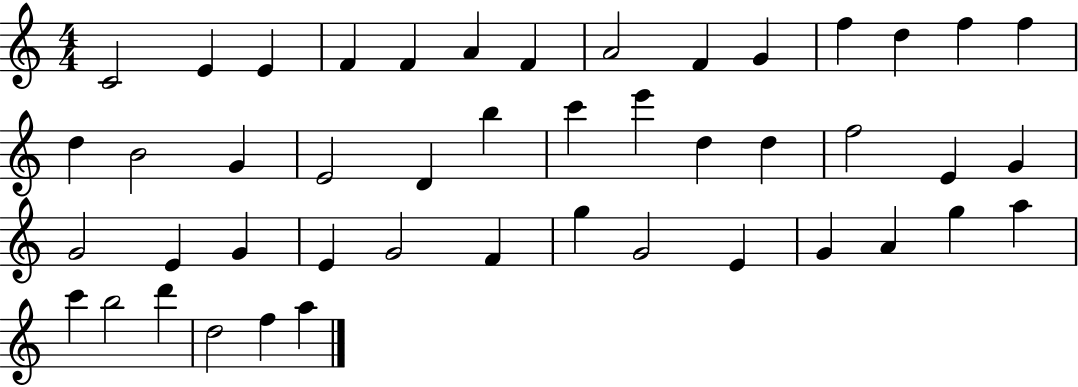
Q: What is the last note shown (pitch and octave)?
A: A5